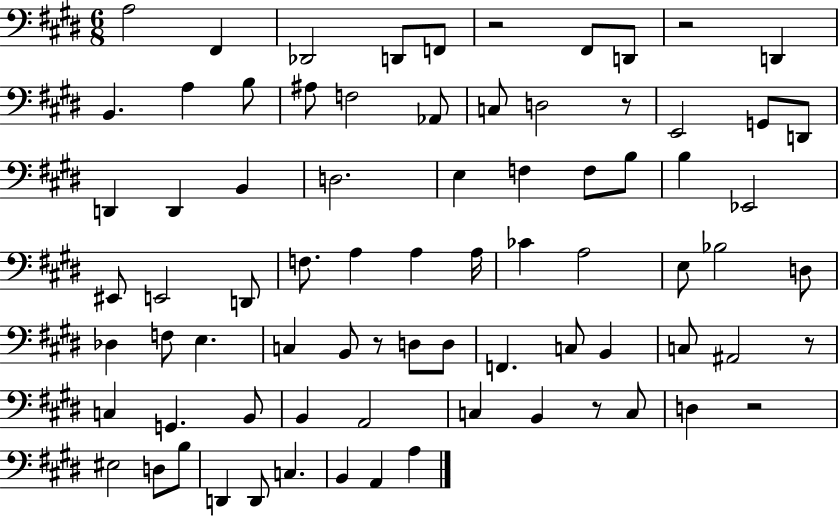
X:1
T:
M:6/8
L:1/8
K:E clef=bass
A,4 F,,2 | _D,,4 =D,, =F,, | z4 F,, =D,, | z4 =D,,2 |
B,,3 A,2 B, | ^A, =F,4 _A,, | =C, =D,4 z | E,,4 =G,, =D,, |
=D,,2 =D,,2 B,,2 | =D,6 | E,2 =F,2 =F, B, | B,2 _E,,4 |
^E,, =E,,4 =D,, | =F,3/2 A,2 A,2 A,/2 | _C2 A,4 | E, _B,4 =D, |
_D,2 =F, E,3 | =C,2 B,, z =D, =D, | =F,,3 =C, B,,2 | =C, ^A,,4 z |
=C,2 =G,,3 B,, | B,,2 A,,4 | =C,2 B,,2 z =C, | =D,2 z4 |
^E,4 =D, B, | =D,,2 =D,, =C,3 | B,,2 A,,2 A,2 |]